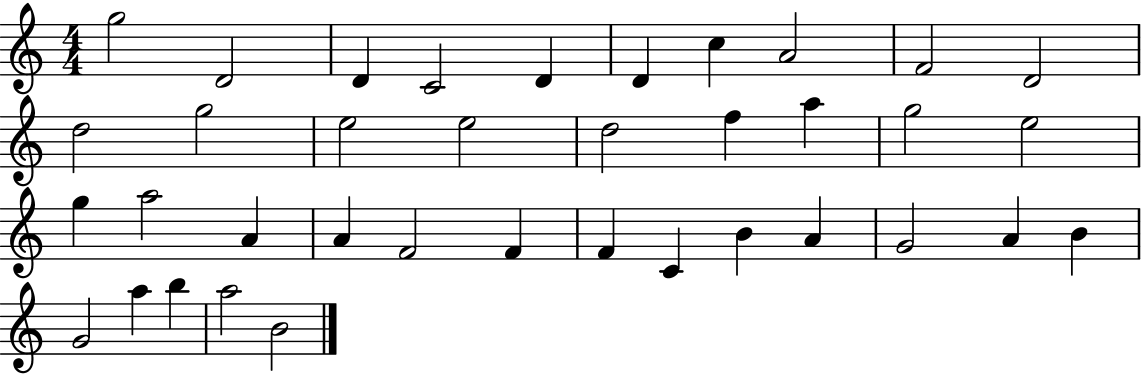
G5/h D4/h D4/q C4/h D4/q D4/q C5/q A4/h F4/h D4/h D5/h G5/h E5/h E5/h D5/h F5/q A5/q G5/h E5/h G5/q A5/h A4/q A4/q F4/h F4/q F4/q C4/q B4/q A4/q G4/h A4/q B4/q G4/h A5/q B5/q A5/h B4/h